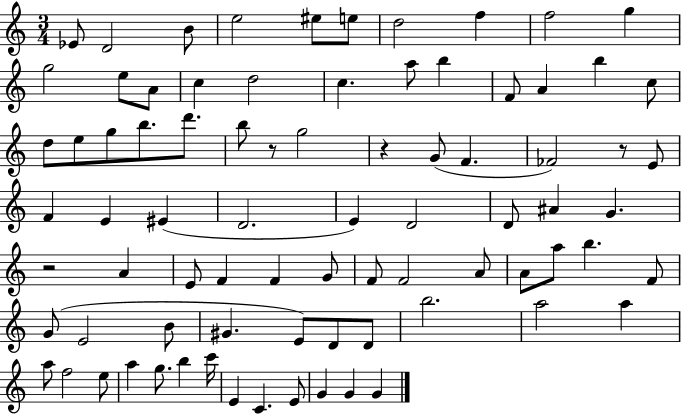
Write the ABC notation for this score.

X:1
T:
M:3/4
L:1/8
K:C
_E D4 B | e4 ^e =e | d4 f2 | f4 g2 |
g4 e A | c2 d4 | c3 a b2 | F A2 b2 c |
d e g b3/2 d'3/2 | b z g4 | z2 (G F3 | _F4) z E |
F2 E2 (^E2 | D6 | E2) D4 | D ^A2 G3 |
z4 A2 | E F2 F2 G | F F4 A | A a b3 F |
(G E4 B | ^G3 E) D D | b6 | a4 a2 |
a f4 e | a2 g3/2 b2 c'/2 | E2 C3 E | G2 G2 G2 |]